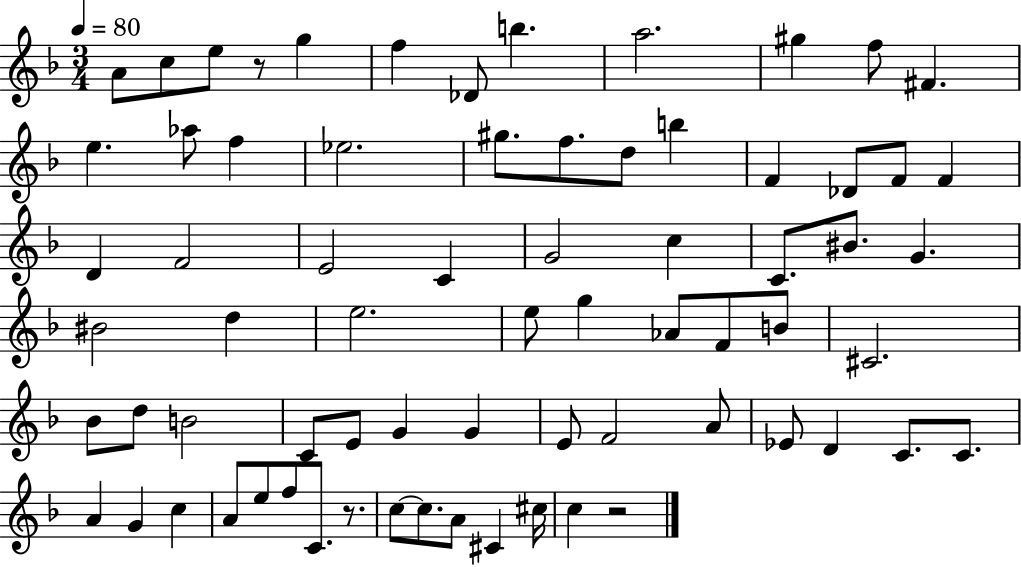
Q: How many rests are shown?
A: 3